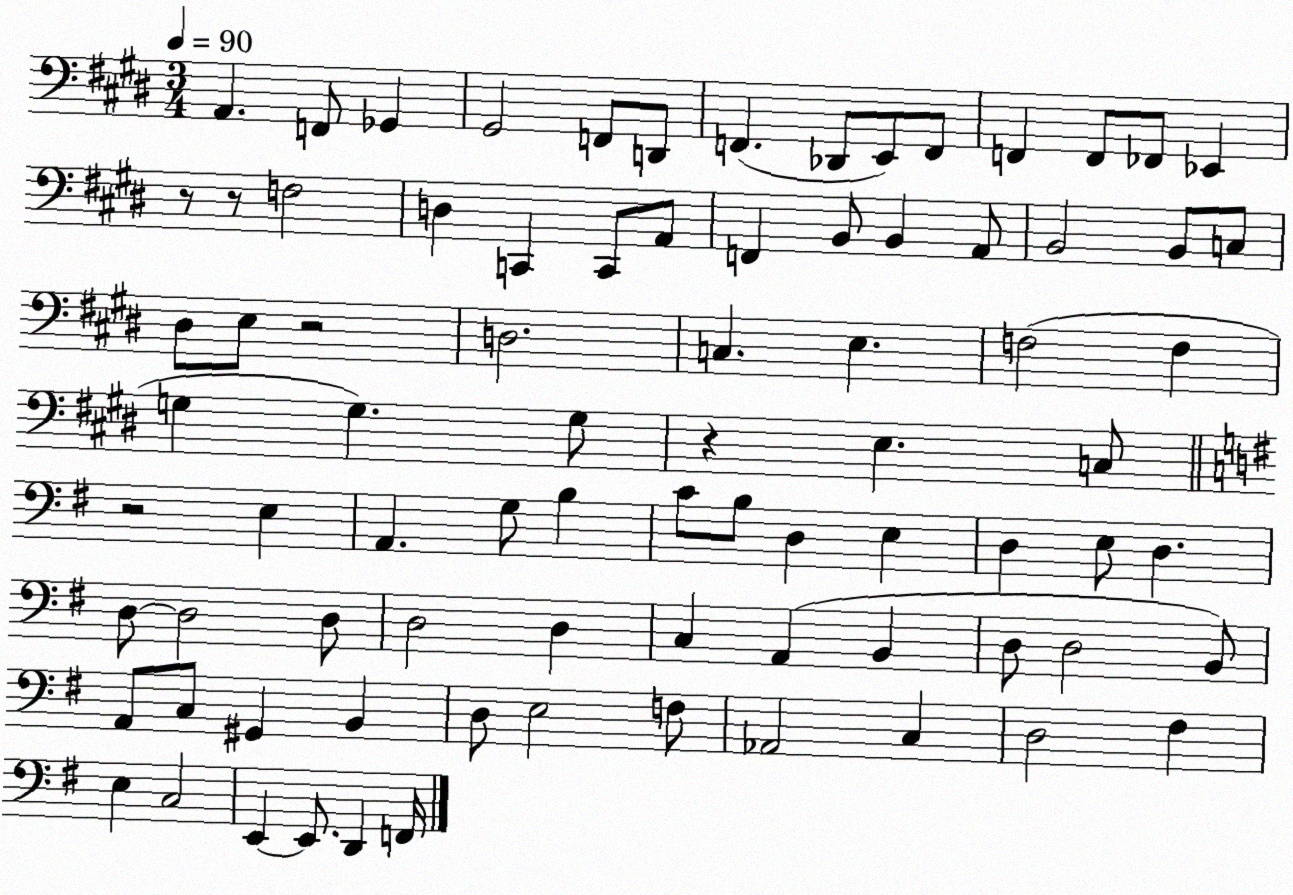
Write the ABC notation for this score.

X:1
T:
M:3/4
L:1/8
Q:1/4=90
K:E clef=bass
A,,3 =F,, _G,,2 | G,,4 =F,, =D,, | (=F,,3 _D,, E,,) =F,, | =F,,2 =F,, _F,, _E,,2 |
z z =F,4 | =D,2 =C,,2 =C,, A,, | =F,,2 B,, B,,2 A,, | B,,4 B,, =C, |
D, E, z4 | =D,6 | =C,3 E,3 | (=F,4 =F,2 |
=G,2 =G,3) =G, | z2 E,3 =C, ||
K:Em clef=bass
z4 E,2 | A,,3 G, B,2 | C B, D,2 E,2 | D,2 E, D,3 |
D,- D,4 D, | D,4 D,2 | C,2 (A,,2 B,,2 | D, D,4 B,,) |
A,, C, ^G,,2 B,,2 | D, E,4 =F, | _A,,4 C,2 | D,4 F,2 |
E,2 C,4 | E,,2- E,,3/2 D,,2 =F,,/2 |]